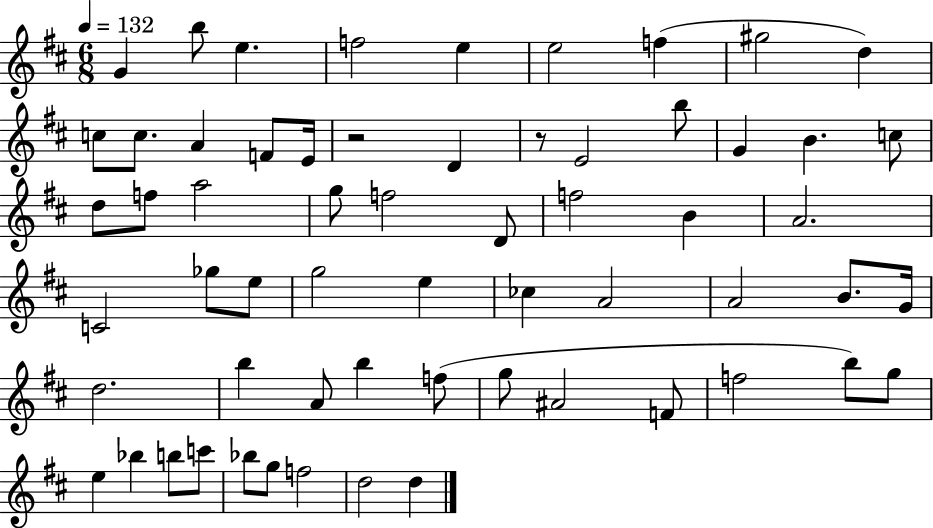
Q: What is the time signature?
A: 6/8